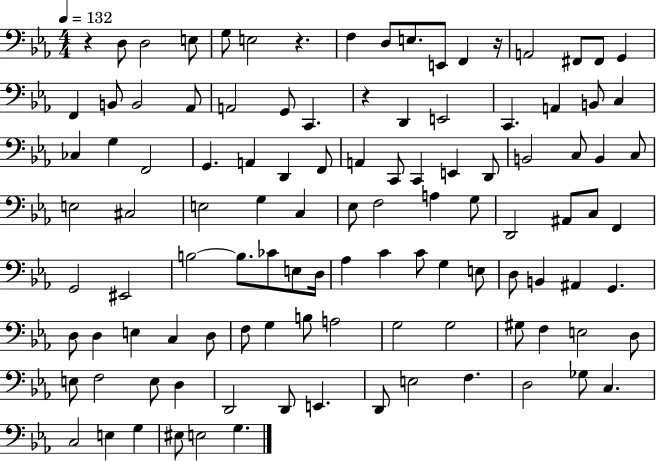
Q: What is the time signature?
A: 4/4